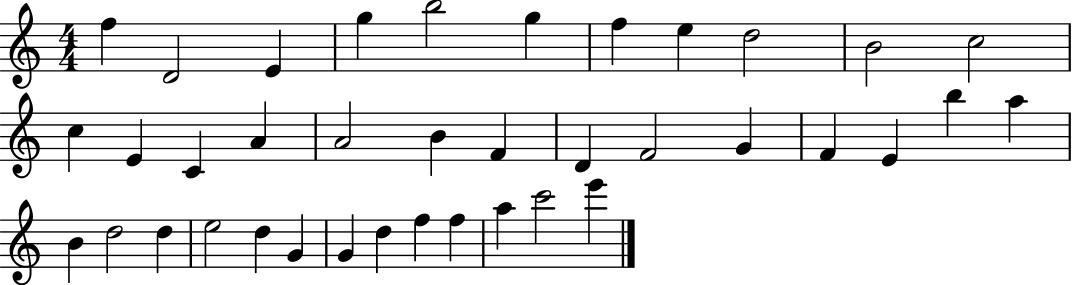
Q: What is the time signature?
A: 4/4